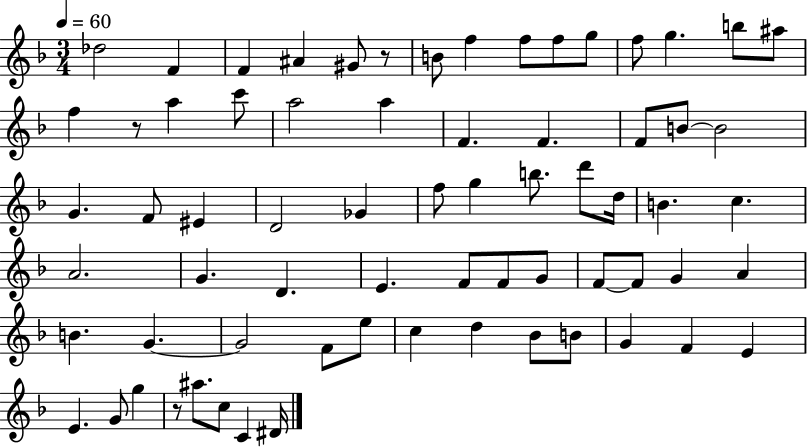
Db5/h F4/q F4/q A#4/q G#4/e R/e B4/e F5/q F5/e F5/e G5/e F5/e G5/q. B5/e A#5/e F5/q R/e A5/q C6/e A5/h A5/q F4/q. F4/q. F4/e B4/e B4/h G4/q. F4/e E#4/q D4/h Gb4/q F5/e G5/q B5/e. D6/e D5/s B4/q. C5/q. A4/h. G4/q. D4/q. E4/q. F4/e F4/e G4/e F4/e F4/e G4/q A4/q B4/q. G4/q. G4/h F4/e E5/e C5/q D5/q Bb4/e B4/e G4/q F4/q E4/q E4/q. G4/e G5/q R/e A#5/e. C5/e C4/q D#4/s